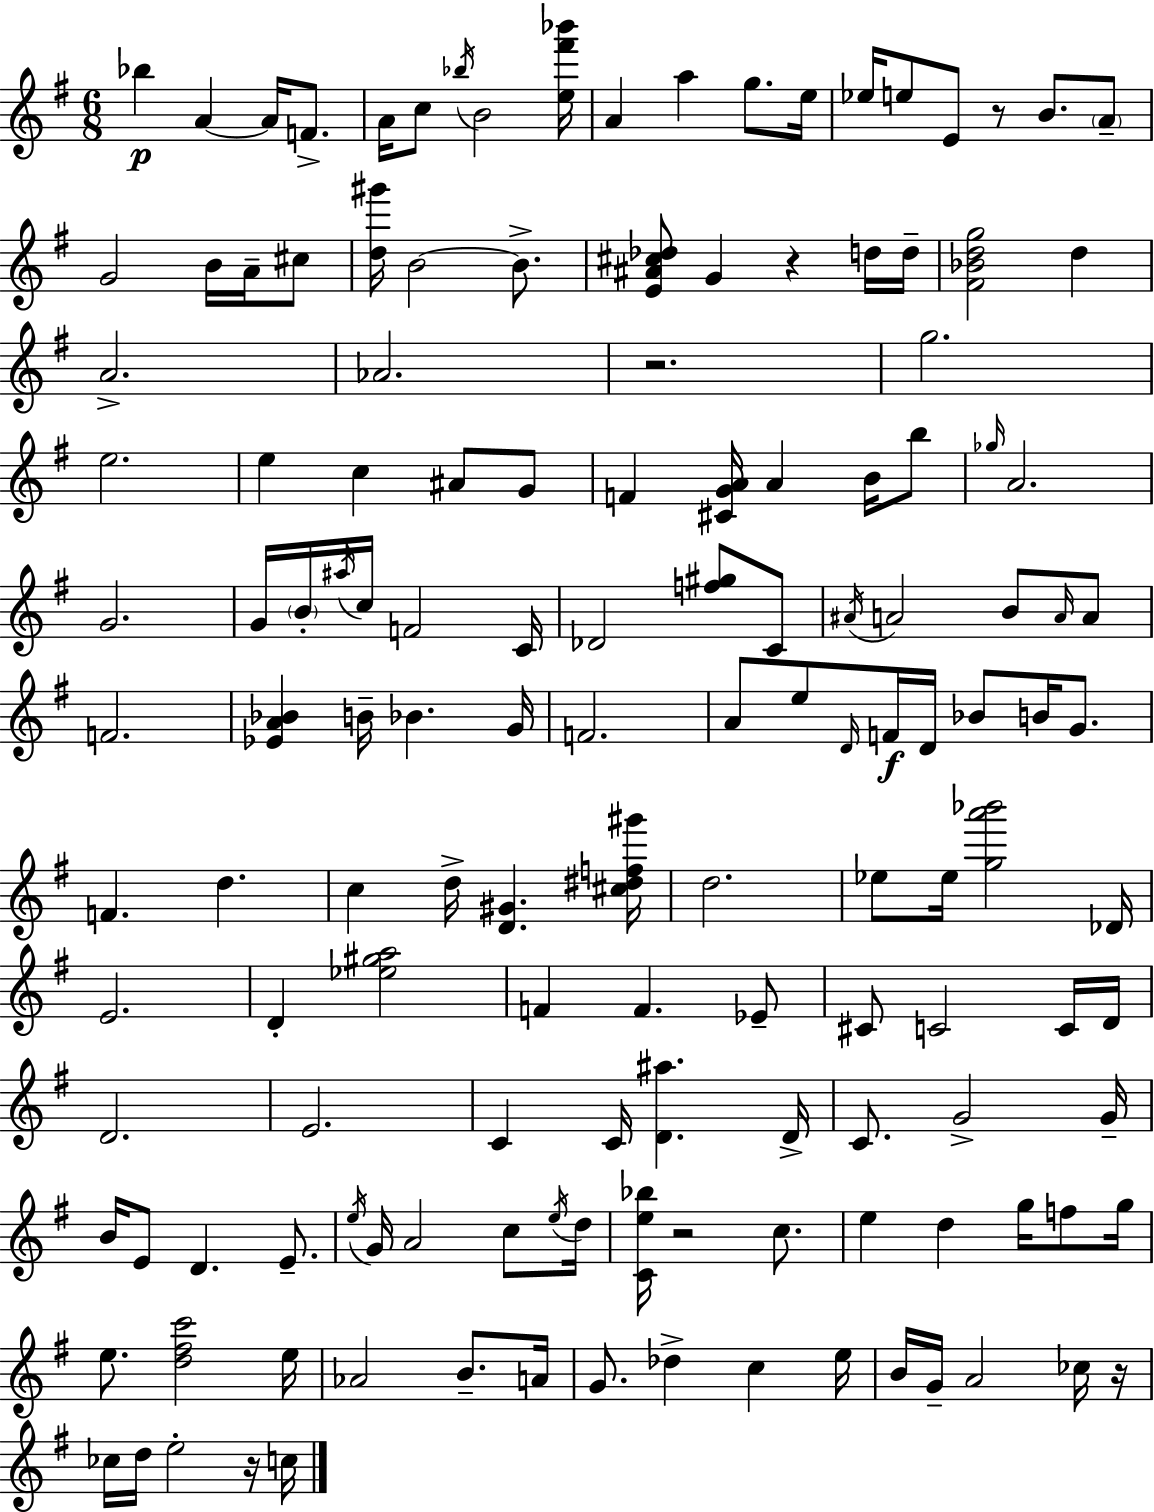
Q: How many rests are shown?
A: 6